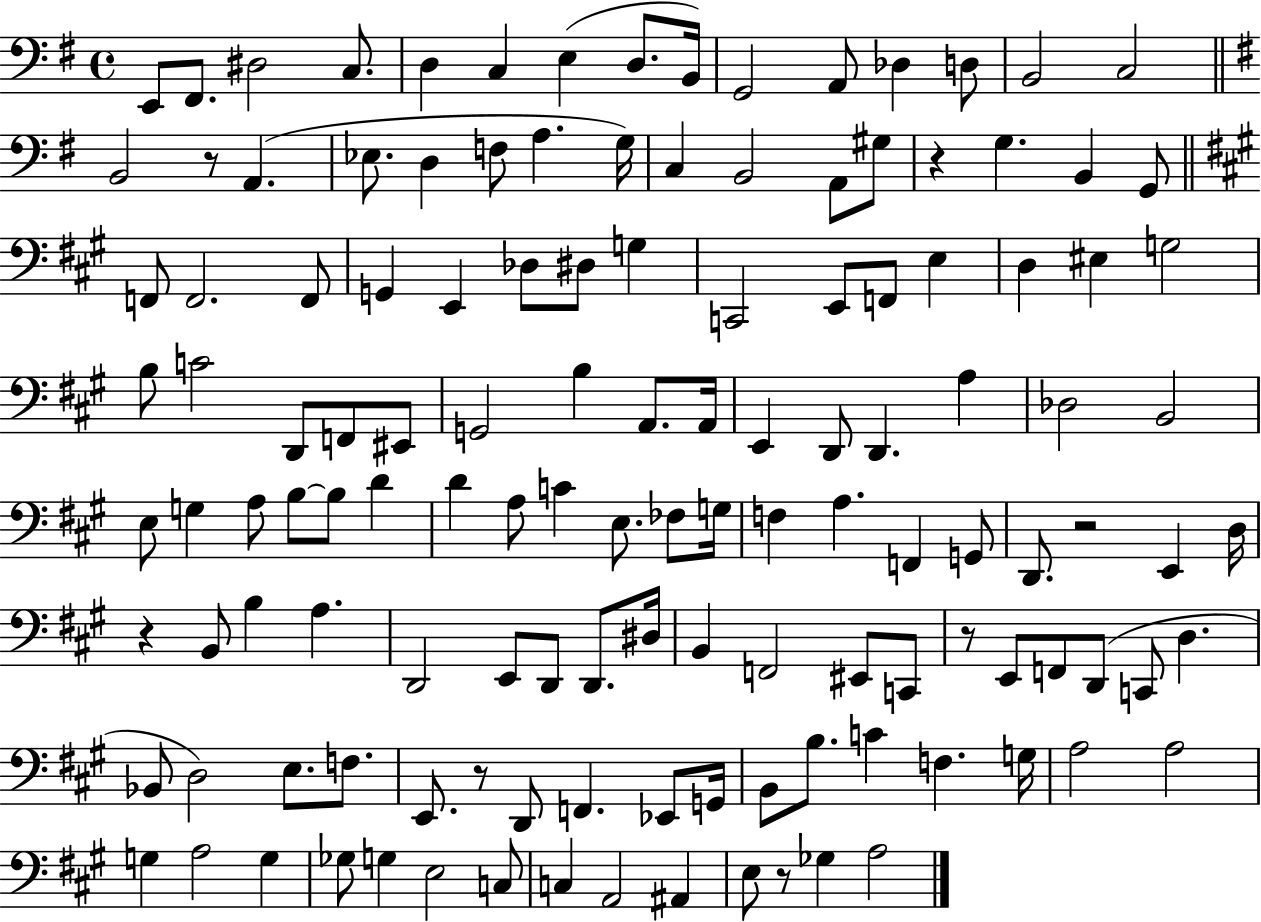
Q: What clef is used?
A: bass